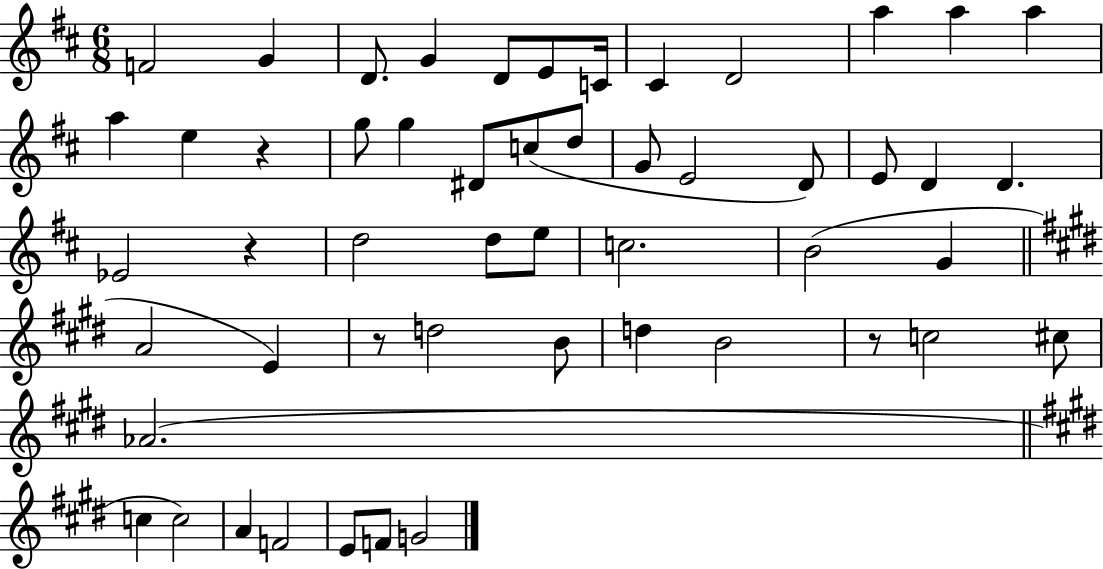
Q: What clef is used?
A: treble